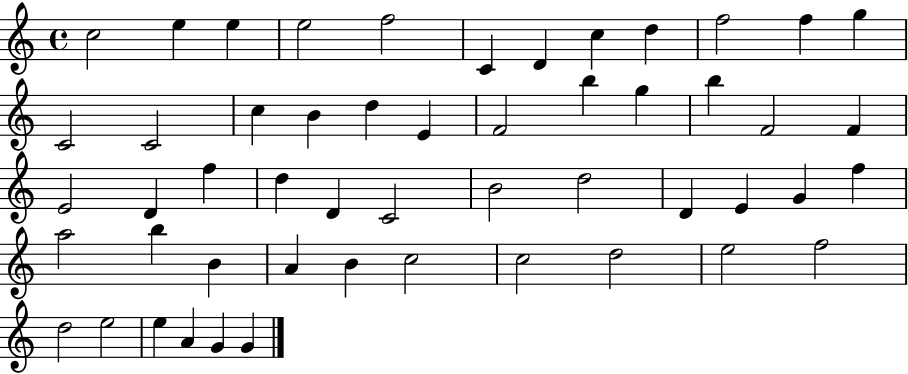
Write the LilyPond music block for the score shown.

{
  \clef treble
  \time 4/4
  \defaultTimeSignature
  \key c \major
  c''2 e''4 e''4 | e''2 f''2 | c'4 d'4 c''4 d''4 | f''2 f''4 g''4 | \break c'2 c'2 | c''4 b'4 d''4 e'4 | f'2 b''4 g''4 | b''4 f'2 f'4 | \break e'2 d'4 f''4 | d''4 d'4 c'2 | b'2 d''2 | d'4 e'4 g'4 f''4 | \break a''2 b''4 b'4 | a'4 b'4 c''2 | c''2 d''2 | e''2 f''2 | \break d''2 e''2 | e''4 a'4 g'4 g'4 | \bar "|."
}